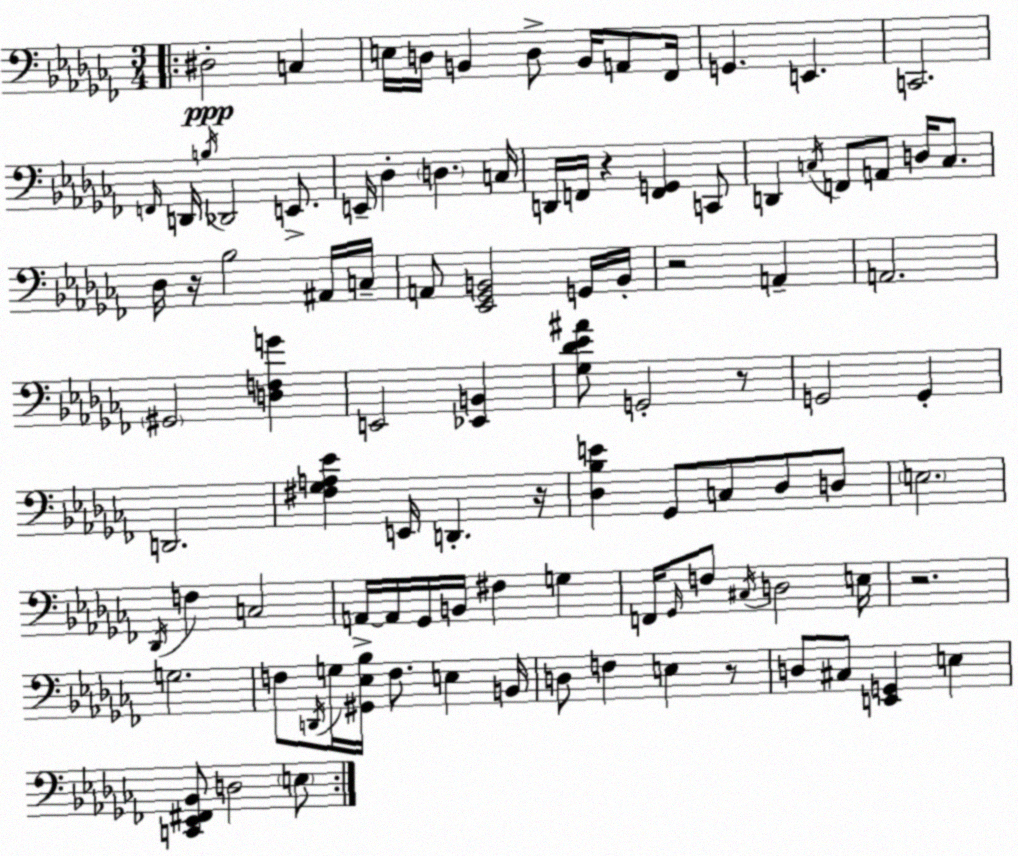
X:1
T:
M:3/4
L:1/8
K:Abm clef=bass
|: !ppp!.^D,4 =C,2 | =E,/2 =D,/2 =B,,2 !accent!=D, =B,,/2 =A,, F,,/2 | =G,,3 =E,,3 | =C,,6 |
{=F,,/2} =D,,/2 {/=B,/2} _D,,4 !accent!=E,,3/2 | !tenuto!=E,,/2 .D,2 =D,3 =C,/2 | =D,,/2 =F,,/2 z2 [=F,,=G,,]2 =C,, | =D,,2 {/=C,/2} =F,, =A,, =D,/2 =C,3/2 |
D,/2 z/2 B,4 ^A,,/2 !tenuto!=C,/2 | =A,, [E,,G,,=B,,]4 =G,,/2 .=B,,/2 | z4 !tenuto!=A,,2 | =A,,6 |
^G,,4 [=D,=F,=G]2 | =E,,4 [_E,,=B,,]2 | [G,DE^A] .=G,,4 z | =G,,4 .=G,,2 |
=D,,6 | [^F,G,=A,E]2 =E,,/2 .=D,,3 z/2 | [D,B,=E]2 G,, =C, D, =D, | =E,6 |
{/D,,/2} =F,2 =C,4 | !accent!=A,,/2- =A,,/2 G,,/2 =B,,/2 ^F,2 =G,2 | =F,,/2 {G,,/2} =F, {/^C,/2} =D,4 =E,/2 | z6 |
=G,6 | =F, {/=D,,/2} =G,/2 [^G,,E,B,]/2 =F,3/2 =E,2 =B,,/2 | =D, =F,2 =E,2 z | =D, ^C, [=E,,=G,,]2 =E,2 |
[=C,,E,,^F,,B,,] =D,4 =E, :|